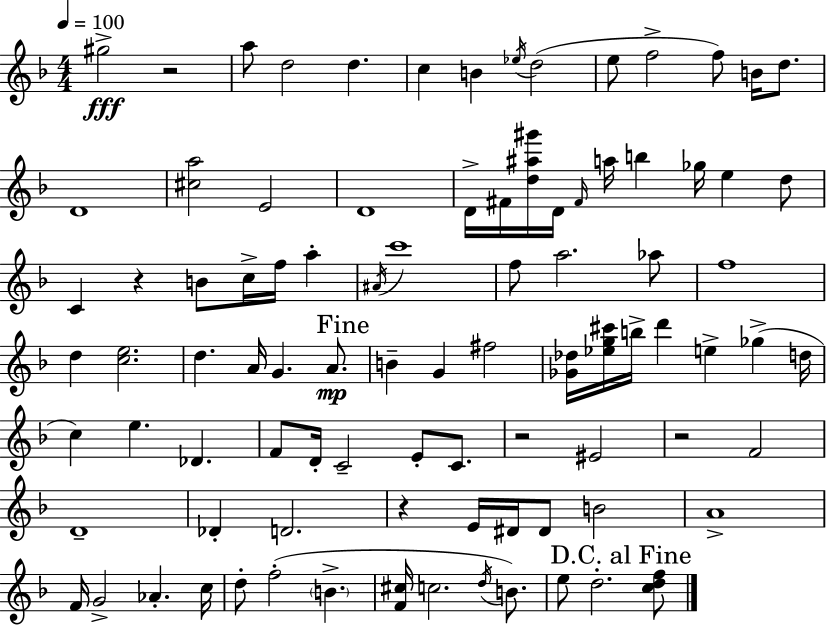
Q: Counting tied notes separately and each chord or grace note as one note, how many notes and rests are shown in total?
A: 91